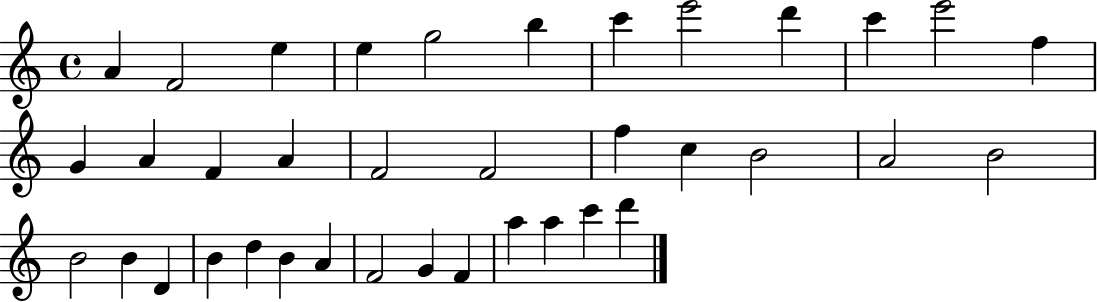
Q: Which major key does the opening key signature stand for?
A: C major